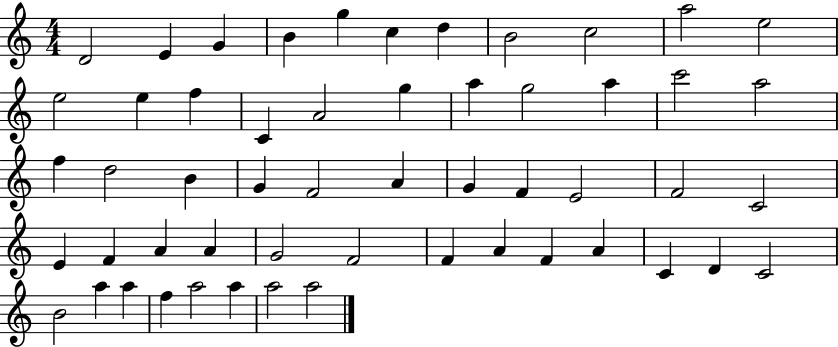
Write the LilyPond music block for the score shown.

{
  \clef treble
  \numericTimeSignature
  \time 4/4
  \key c \major
  d'2 e'4 g'4 | b'4 g''4 c''4 d''4 | b'2 c''2 | a''2 e''2 | \break e''2 e''4 f''4 | c'4 a'2 g''4 | a''4 g''2 a''4 | c'''2 a''2 | \break f''4 d''2 b'4 | g'4 f'2 a'4 | g'4 f'4 e'2 | f'2 c'2 | \break e'4 f'4 a'4 a'4 | g'2 f'2 | f'4 a'4 f'4 a'4 | c'4 d'4 c'2 | \break b'2 a''4 a''4 | f''4 a''2 a''4 | a''2 a''2 | \bar "|."
}